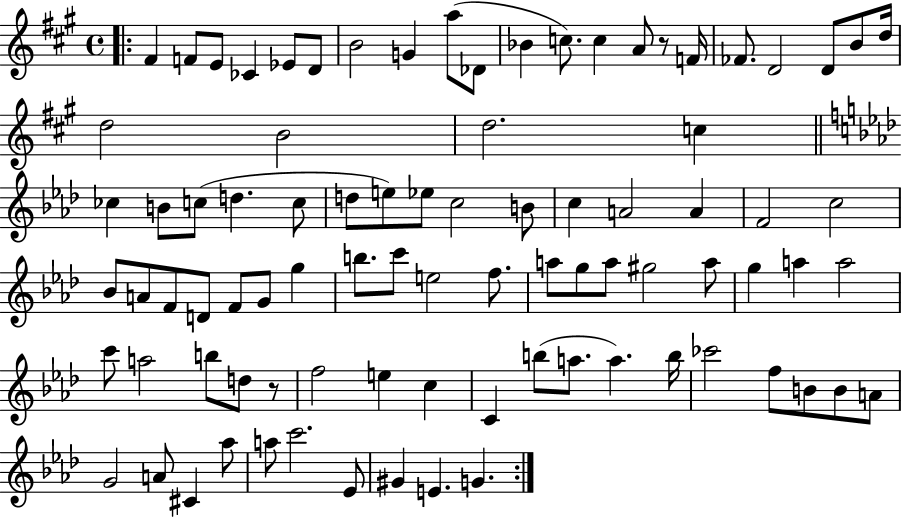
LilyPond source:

{
  \clef treble
  \time 4/4
  \defaultTimeSignature
  \key a \major
  \repeat volta 2 { \bar ".|:" fis'4 f'8 e'8 ces'4 ees'8 d'8 | b'2 g'4 a''8( des'8 | bes'4 c''8.) c''4 a'8 r8 f'16 | fes'8. d'2 d'8 b'8 d''16 | \break d''2 b'2 | d''2. c''4 | \bar "||" \break \key f \minor ces''4 b'8 c''8( d''4. c''8 | d''8 e''8) ees''8 c''2 b'8 | c''4 a'2 a'4 | f'2 c''2 | \break bes'8 a'8 f'8 d'8 f'8 g'8 g''4 | b''8. c'''8 e''2 f''8. | a''8 g''8 a''8 gis''2 a''8 | g''4 a''4 a''2 | \break c'''8 a''2 b''8 d''8 r8 | f''2 e''4 c''4 | c'4 b''8( a''8. a''4.) b''16 | ces'''2 f''8 b'8 b'8 a'8 | \break g'2 a'8 cis'4 aes''8 | a''8 c'''2. ees'8 | gis'4 e'4. g'4. | }
}